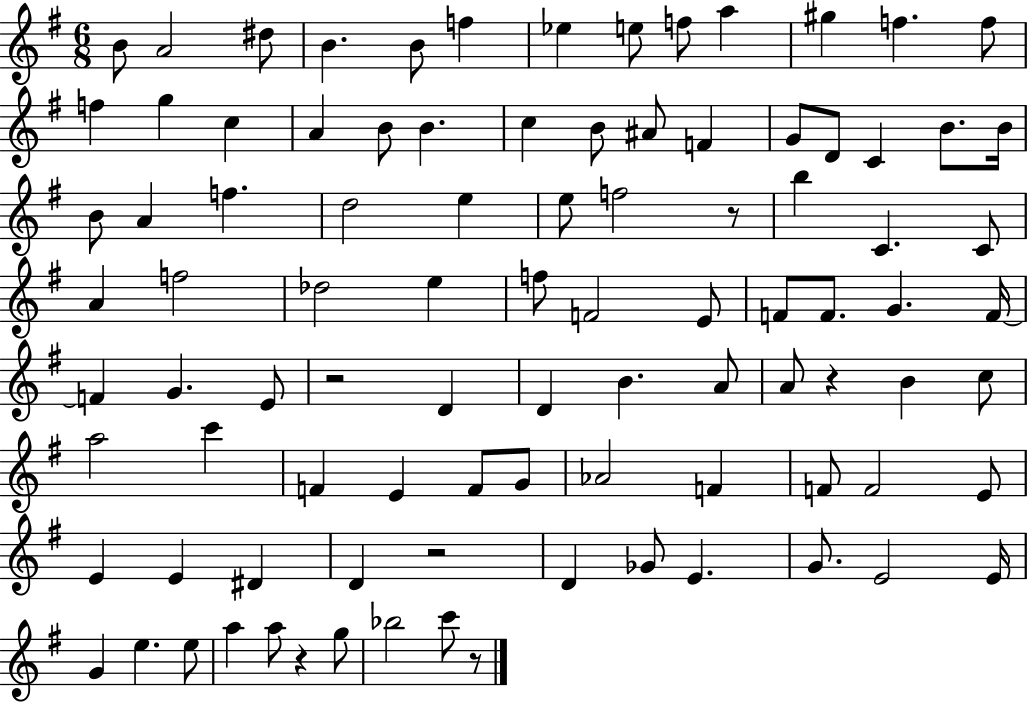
X:1
T:
M:6/8
L:1/8
K:G
B A4 ^d | B3 B =f2 | _e2 =e =f a2 | ^g2 =f3 =f |
=f2 g2 c2 | A2 B B3 | c2 B ^A =F2 | G D C2 B3/2 B/2 |
B A2 =f3 | d4 e2 | e =f4 z | b2 C3 C |
A2 =f4 | _d4 e2 | =f =F4 E | =F =F3/2 G3 =F/2- |
=F2 G3 E | z4 D2 | D2 B3 A | A z2 B2 c |
a4 c'2 | =F2 E2 =F G | _A4 =F2 | =F =F4 E |
E2 E2 ^D2 | D2 z4 | D2 _G E3 | G3/2 E4 E/2 |
G2 e3 e | a2 a z2 g | _b4 c' z |]